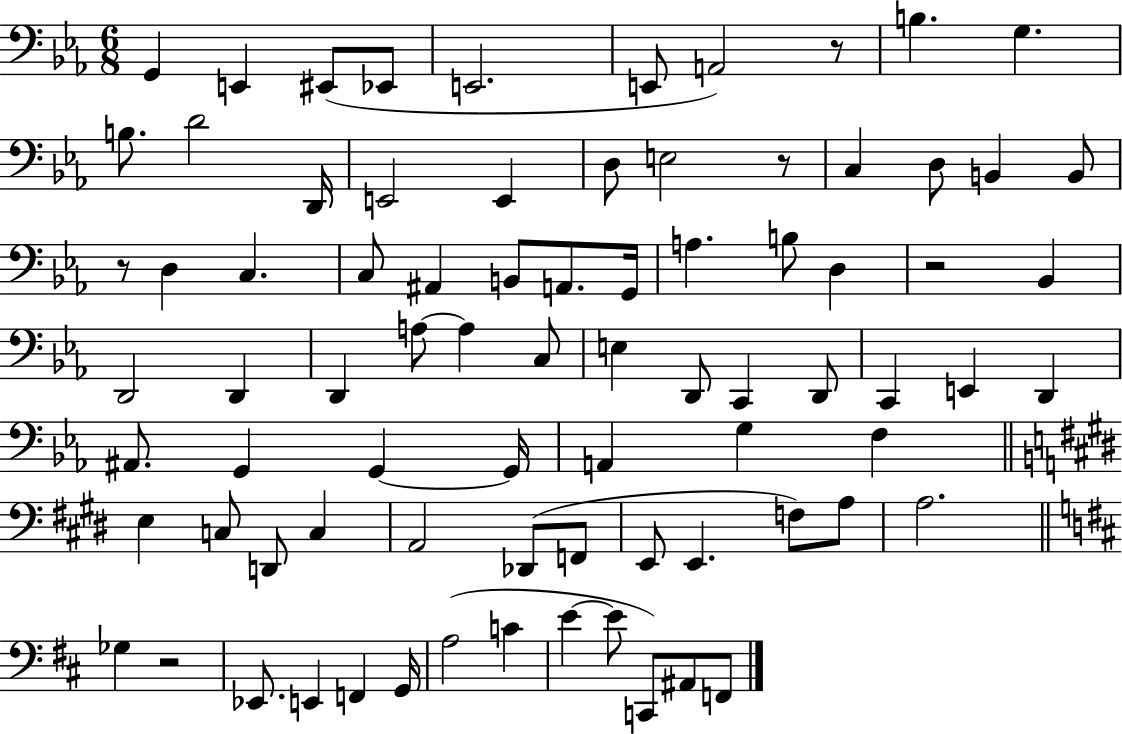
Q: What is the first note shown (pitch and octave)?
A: G2